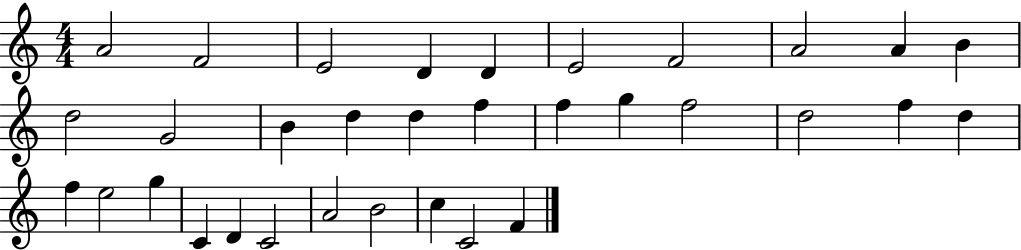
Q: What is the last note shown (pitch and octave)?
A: F4